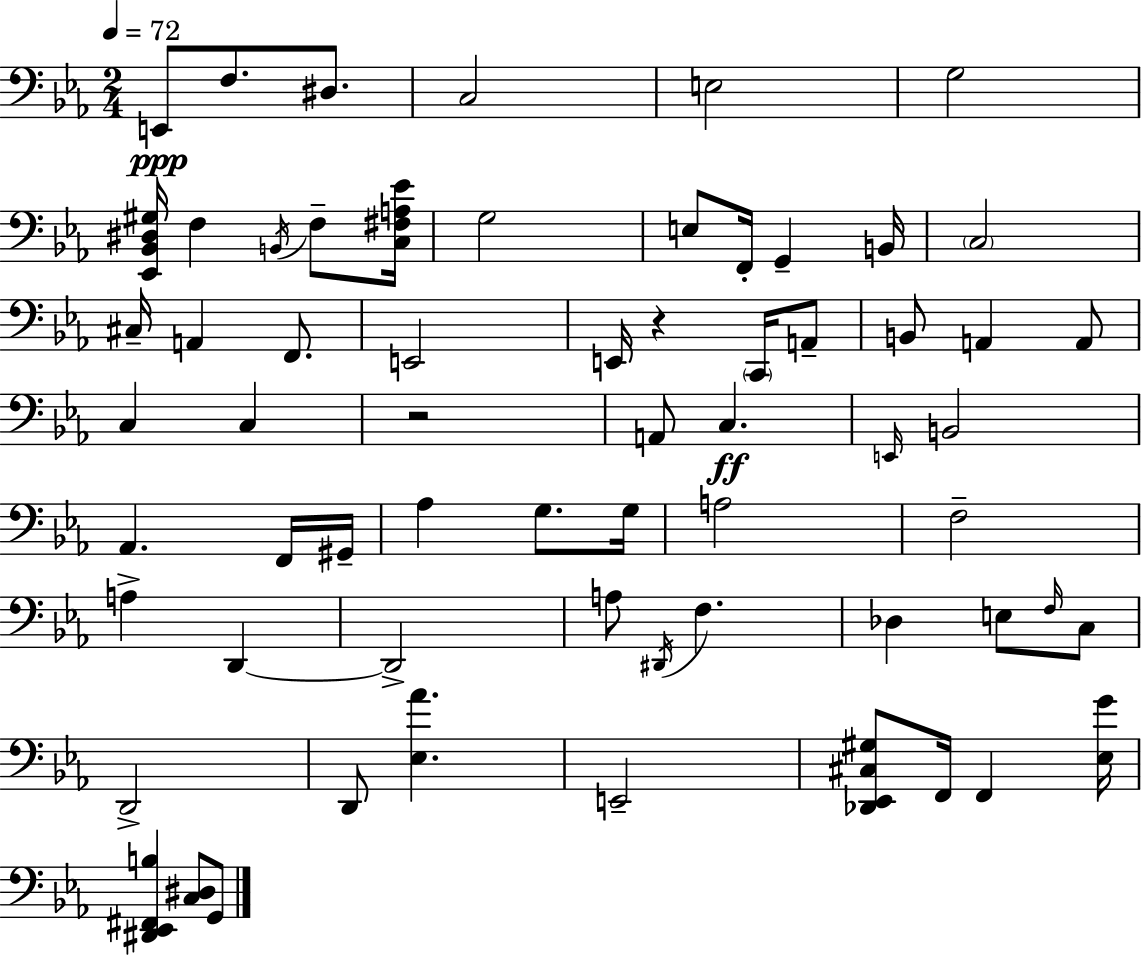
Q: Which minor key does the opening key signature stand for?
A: C minor